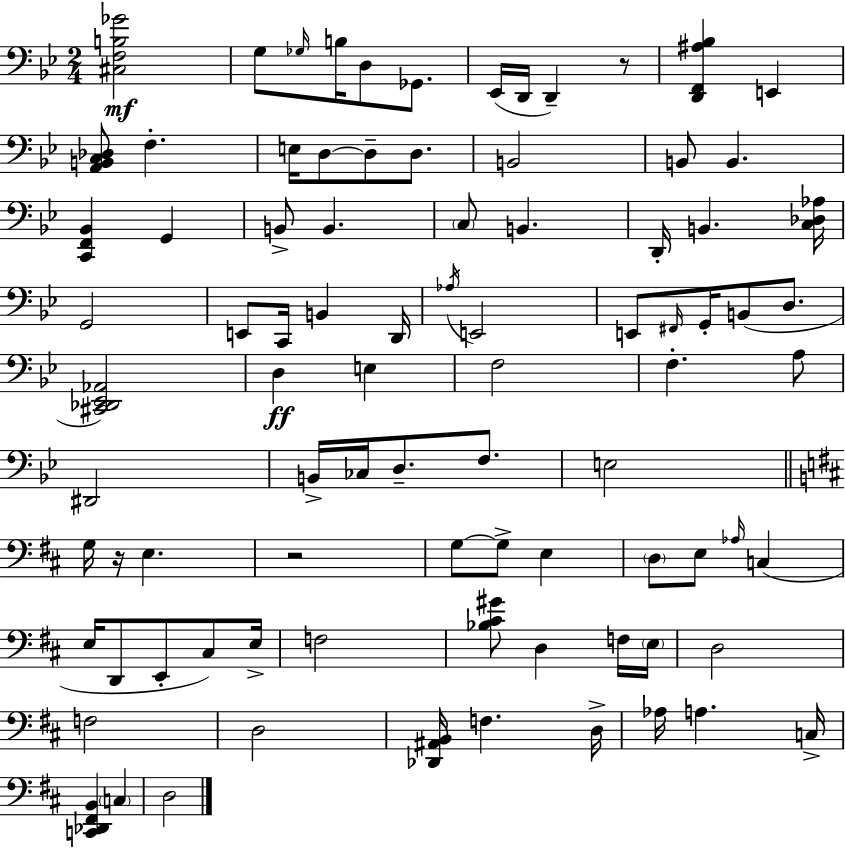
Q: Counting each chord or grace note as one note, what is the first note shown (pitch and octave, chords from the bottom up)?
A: [C#3,F3,B3,Gb4]